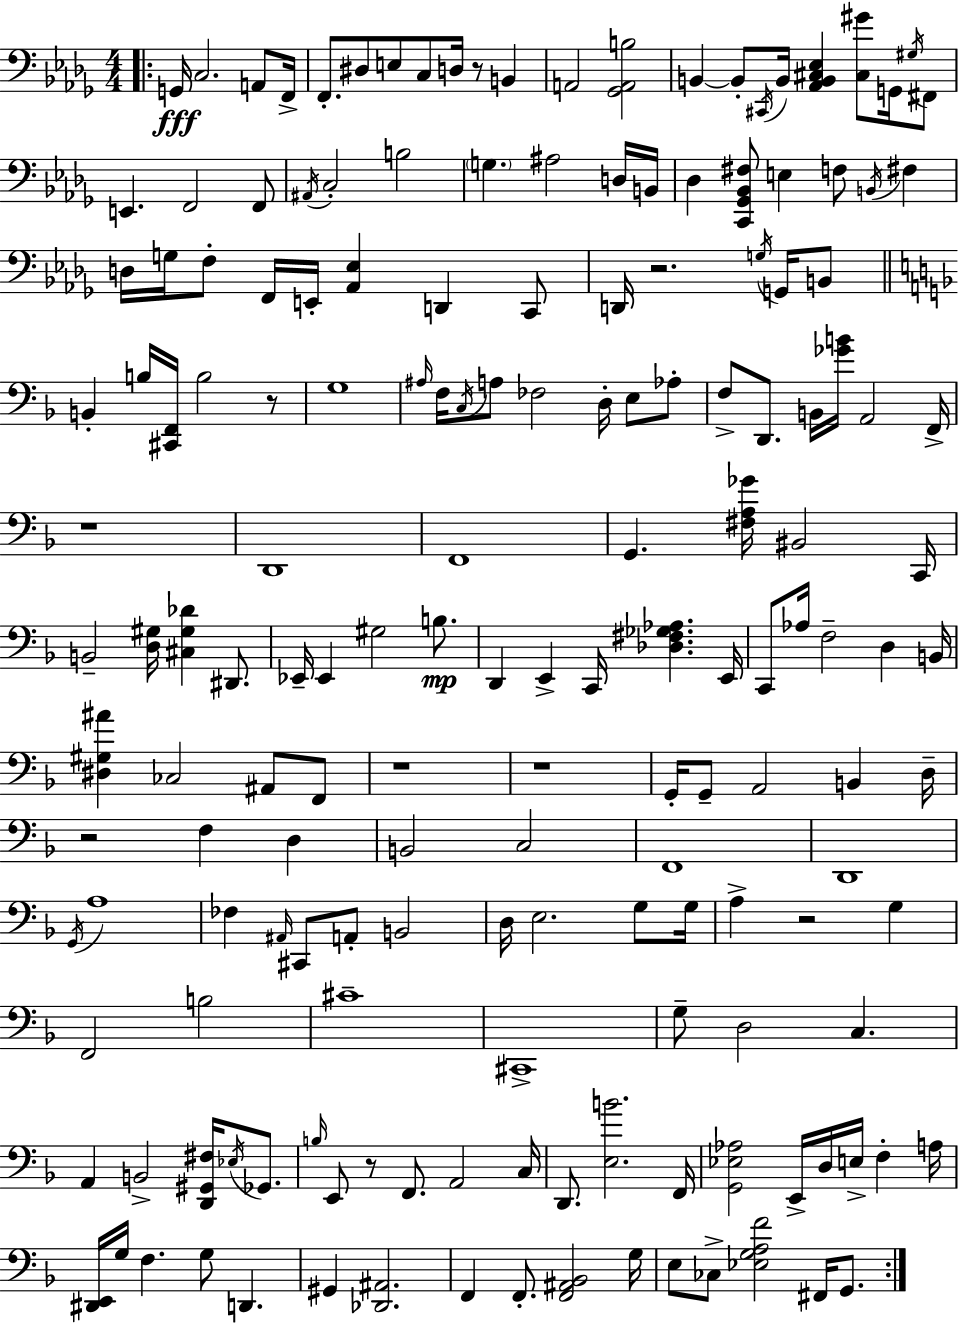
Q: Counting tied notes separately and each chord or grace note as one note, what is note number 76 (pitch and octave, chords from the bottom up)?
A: [D3,G#3]